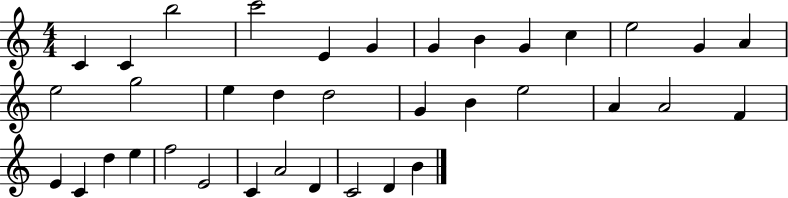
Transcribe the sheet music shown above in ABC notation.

X:1
T:
M:4/4
L:1/8
K:C
C2 C2 b4 | c'4 E2 G2 | G2 B2 G2 c2 | e4 G2 A2 |
e4 g4 | e2 d2 d4 | G2 B2 e4 | A2 A4 F2 |
E2 C2 d2 e2 | f4 E4 | C2 A4 D2 | C4 D2 B2 |]